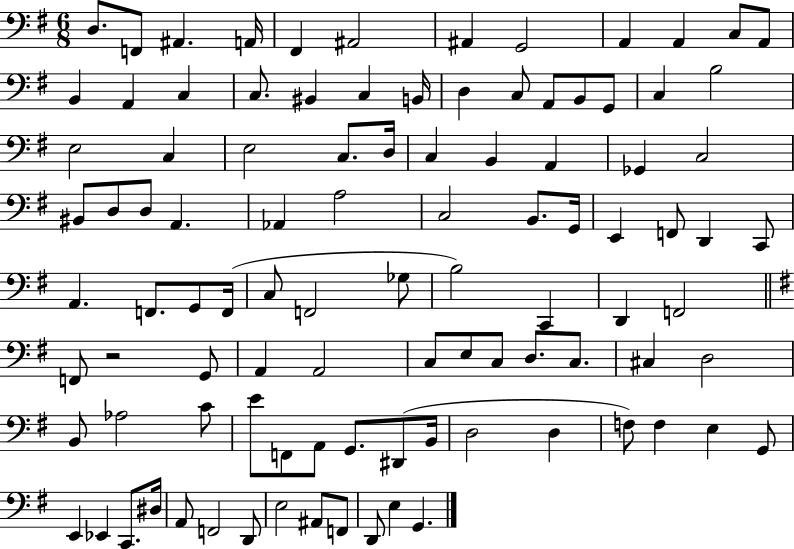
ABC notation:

X:1
T:
M:6/8
L:1/8
K:G clef=bass
D,3/2 =F,, ^A,,3 =A,,/2 | F,,2 ^A,,4 | ^A,,2 G,,4 | A,,2 A,,2 C, A,, |
B,,2 A,,2 C,2 | C,3/2 ^B,,2 C,2 =B,,/2 | D,2 C, A,, B,, G,, | C,2 B,4 |
E,4 C,2 | E,4 C,3/2 D,/2 | C,2 B,,2 A,,2 | _G,,2 C,4 |
^B,, D, D, A,,3 | _A,,2 =A,4 | C,4 B,,3/2 G,,/2 | E,,2 =F,, D,,2 C,, |
A,,3 =F,,3/2 G,, (=F,,/2 | C, =F,,4 _G, | B,4) C,,2 | D,,2 =F,,4 ||
K:G clef=bass
=F,, z4 G,, | A,,2 A,,4 | C, E, C, D,3/2 C,3/2 | ^C,2 D,4 |
B,, _A,4 C | E =F,, A,, G,,3/2 (^D,, B,,/2 | D,4 D,2 | =F,) =F,2 E,2 G,, |
E,,2 _E,,2 C,,3/2 ^D,/2 | A,, =F,,4 D,, | E,4 ^A,, =F,, | D,, E,2 G,,3 |]